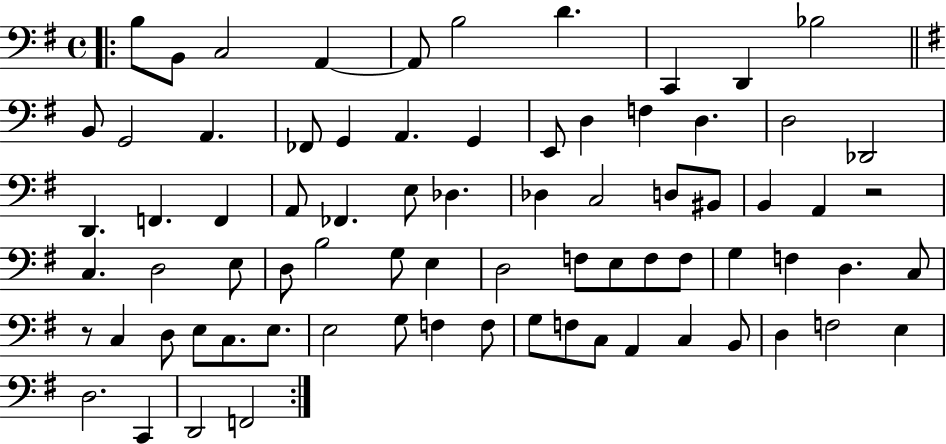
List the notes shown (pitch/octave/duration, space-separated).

B3/e B2/e C3/h A2/q A2/e B3/h D4/q. C2/q D2/q Bb3/h B2/e G2/h A2/q. Fb2/e G2/q A2/q. G2/q E2/e D3/q F3/q D3/q. D3/h Db2/h D2/q. F2/q. F2/q A2/e Fb2/q. E3/e Db3/q. Db3/q C3/h D3/e B#2/e B2/q A2/q R/h C3/q. D3/h E3/e D3/e B3/h G3/e E3/q D3/h F3/e E3/e F3/e F3/e G3/q F3/q D3/q. C3/e R/e C3/q D3/e E3/e C3/e. E3/e. E3/h G3/e F3/q F3/e G3/e F3/e C3/e A2/q C3/q B2/e D3/q F3/h E3/q D3/h. C2/q D2/h F2/h